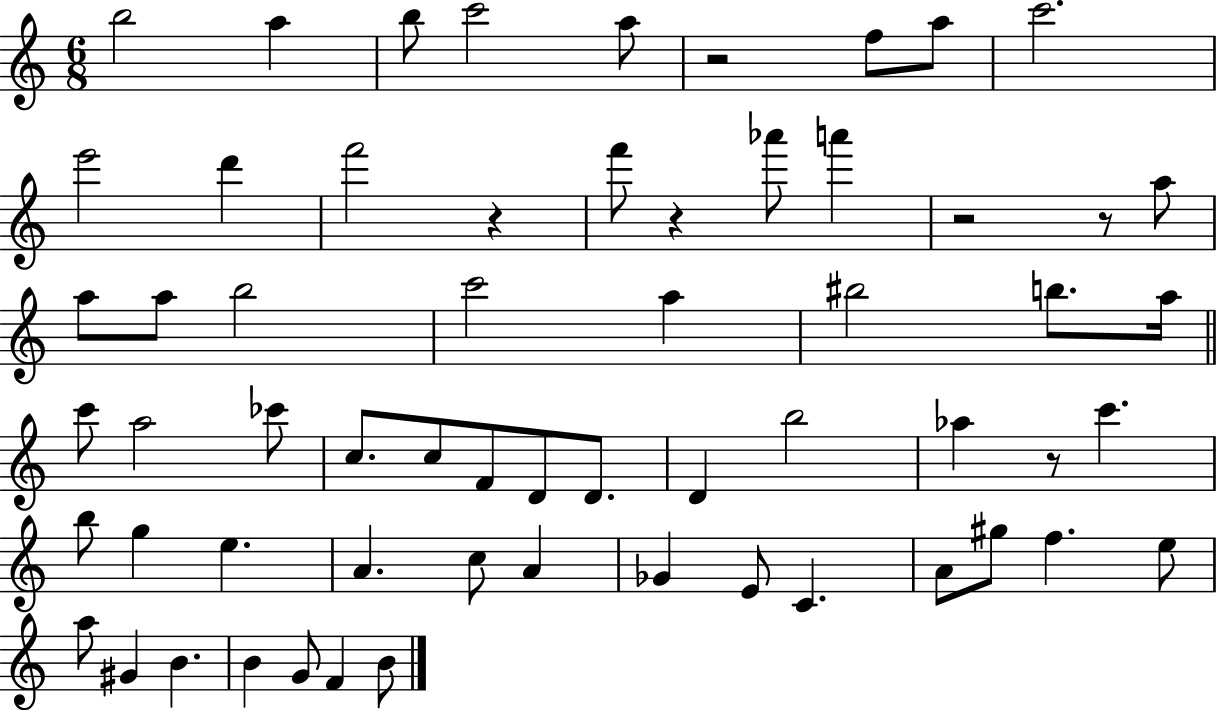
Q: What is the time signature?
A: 6/8